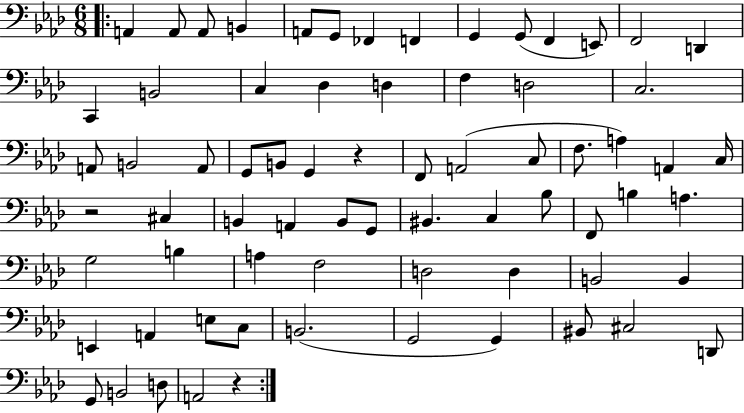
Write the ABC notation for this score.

X:1
T:
M:6/8
L:1/8
K:Ab clef=bass
|: =A,,2 =A,, =A,, =B,,2 | =A,, G,, _F,,2 =F,,2 | G,,2 (G,, F,,2 =E,,) | F,,4 =D,,2 |
C,,2 =B,,4 | C,2 D,2 =D,2 | F,2 =D,4 | C,6 |
=A,, =B,,4 =A,, | G,, =B,, G,,2 z2 | F,, (=A,,4 C, | F,3/2 =A,2) =A,,2 C,/2 |
z4 ^C,2 | =B,,2 =A,,2 =B,, G,, | ^B,,3 C,2 _B, | F,, =B,2 =A,3 |
G,4 =B,2 | =A,2 F,4 | =D,4 =D,2 | =B,,4 =B,,2 |
=E,,2 =A,,2 =E, C, | (=B,,6 | G,,4 G,,2) | ^B,, ^C,4 =D,, |
G,, =B,,4 =D, | =A,,4 z2 :|